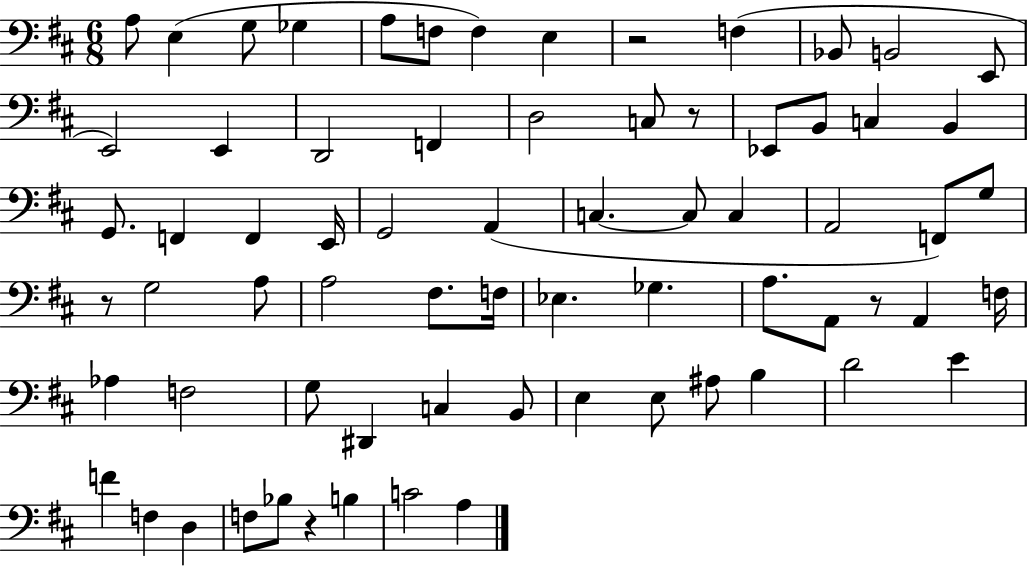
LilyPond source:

{
  \clef bass
  \numericTimeSignature
  \time 6/8
  \key d \major
  a8 e4( g8 ges4 | a8 f8 f4) e4 | r2 f4( | bes,8 b,2 e,8 | \break e,2) e,4 | d,2 f,4 | d2 c8 r8 | ees,8 b,8 c4 b,4 | \break g,8. f,4 f,4 e,16 | g,2 a,4( | c4.~ c8 c4 | a,2 f,8) g8 | \break r8 g2 a8 | a2 fis8. f16 | ees4. ges4. | a8. a,8 r8 a,4 f16 | \break aes4 f2 | g8 dis,4 c4 b,8 | e4 e8 ais8 b4 | d'2 e'4 | \break f'4 f4 d4 | f8 bes8 r4 b4 | c'2 a4 | \bar "|."
}